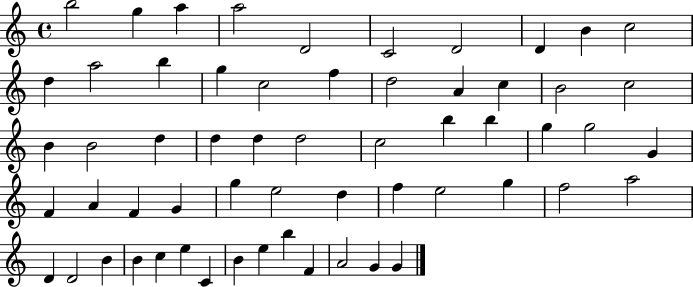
X:1
T:
M:C
L:1/8
K:C
b4 g2 a2 | a4 D4 | C4 D4 | D2 B2 c4 |
d2 a4 b2 | g2 c4 f2 | d4 A2 c2 | B4 c4 |
B2 B4 d2 | d2 d2 d4 | c4 b2 b2 | g2 g4 G2 |
F2 A2 F2 G2 | g2 e4 d2 | f2 e4 g2 | f4 a4 |
D2 D4 B2 | B2 c2 e2 C2 | B2 e2 b2 F2 | A4 G2 G2 |]